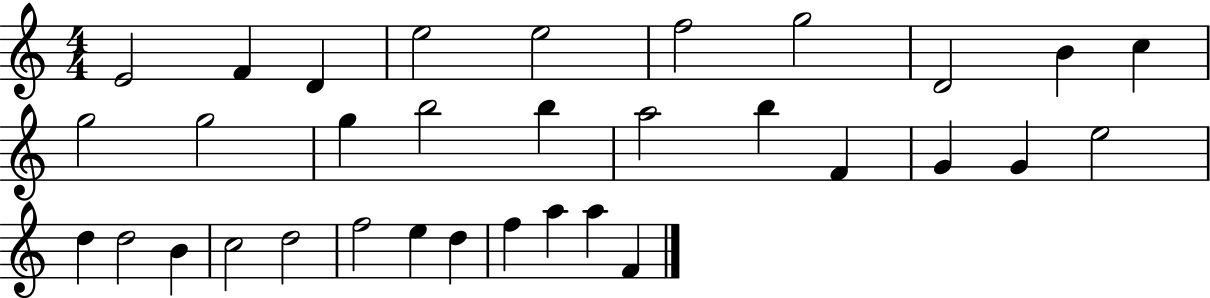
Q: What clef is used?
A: treble